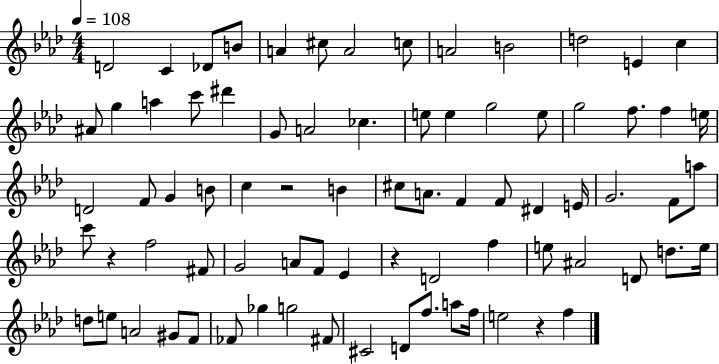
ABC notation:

X:1
T:
M:4/4
L:1/8
Q:1/4=108
K:Ab
=D4 C2 _D =B | =A2 ^c =A4 =c | =A4 =B4 | =d4 =E2 c2 |
^A g2 =a2 c' ^d'2 | G =A4 _c3 | =e =e2 g4 =e | g4 f3/2 f2 =e/2 |
=D4 F G2 =B | c2 z4 =B2 | ^c =A3/2 F2 F ^D2 =E/2 | G6 F =a |
c' z2 f4 ^F | G4 =A F E2 | z2 =D4 f2 | =e ^A4 =D =d3/2 =e/2 |
=d =e =A4 ^G F | _F _g2 =g4 ^F | ^C4 =D f3/2 =a f/2 | =e4 z2 f2 |]